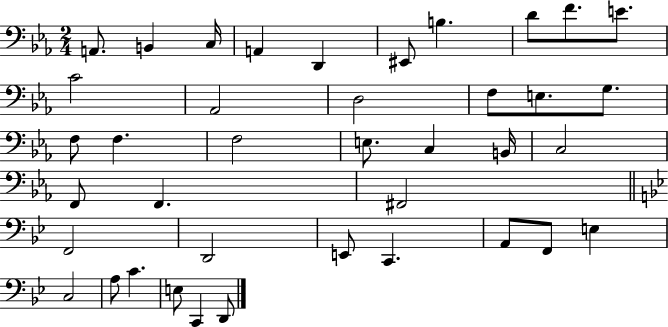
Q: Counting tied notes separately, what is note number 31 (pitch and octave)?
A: A2